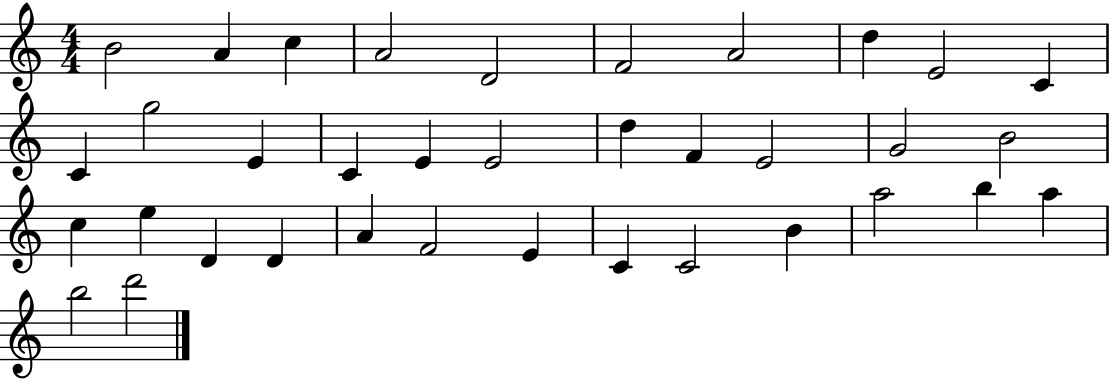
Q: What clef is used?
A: treble